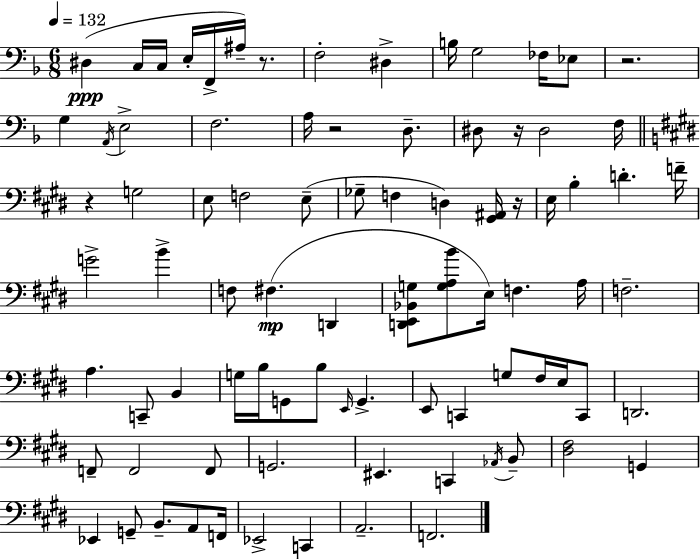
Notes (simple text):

D#3/q C3/s C3/s E3/s F2/s A#3/s R/e. F3/h D#3/q B3/s G3/h Fb3/s Eb3/e R/h. G3/q {A2/s} E3/h F3/h. A3/s R/h D3/e. D#3/e R/s D#3/h F3/s R/q G3/h E3/e F3/h E3/e Gb3/e F3/q D3/q [G#2,A#2]/s R/s E3/s B3/q D4/q. F4/s G4/h B4/q F3/e F#3/q. D2/q [D2,E2,Bb2,G3]/e [G3,A3,B4]/e E3/s F3/q. A3/s F3/h. A3/q. C2/e B2/q G3/s B3/s G2/e B3/e {E2/s} G2/q. E2/e C2/q G3/e F#3/s E3/s C2/e D2/h. F2/e F2/h F2/e G2/h. E#2/q. C2/q {Ab2/s} B2/e [D#3,F#3]/h G2/q Eb2/q G2/e B2/e. A2/e F2/s Eb2/h C2/q A2/h. F2/h.